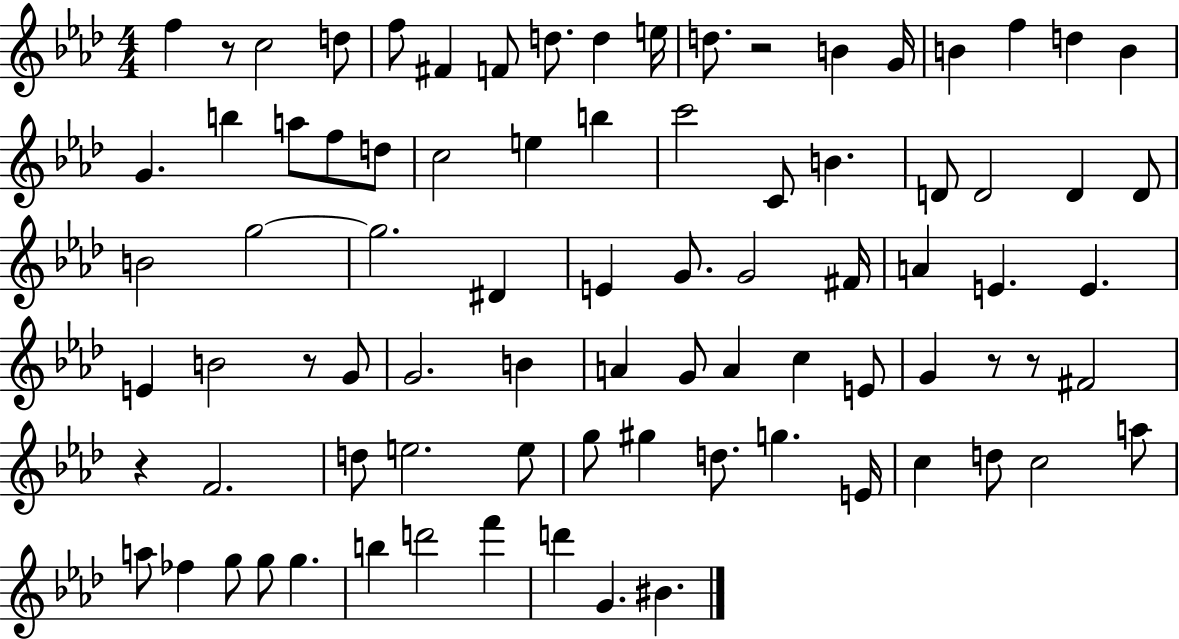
X:1
T:
M:4/4
L:1/8
K:Ab
f2 z c4 =d | f ^F2 =F =d3/2 =d2 =e/2 | =d3/2 z4 =B2 G/2 | =B2 f2 =d2 =B2 |
G3 =b2 =a f =d | c4 =e2 =b2 | c'4 C =B3 | =D =D4 =D2 =D |
=B4 g4- | g6 ^D2 | =E2 G3/2 G4 ^F/2 | =A2 =E3 =E3 |
=E2 =B4 z G | G6 =B2 | =A2 G =A2 c2 =E | G2 z z ^F4 |
z2 F6 | =d =e6 =e | g ^g2 =d3/2 =g3 =E/2 | c2 =d c4 =a |
=a _f2 g g g3 | =b2 =d'4 f'2 | =d'2 G3 ^B3 |]